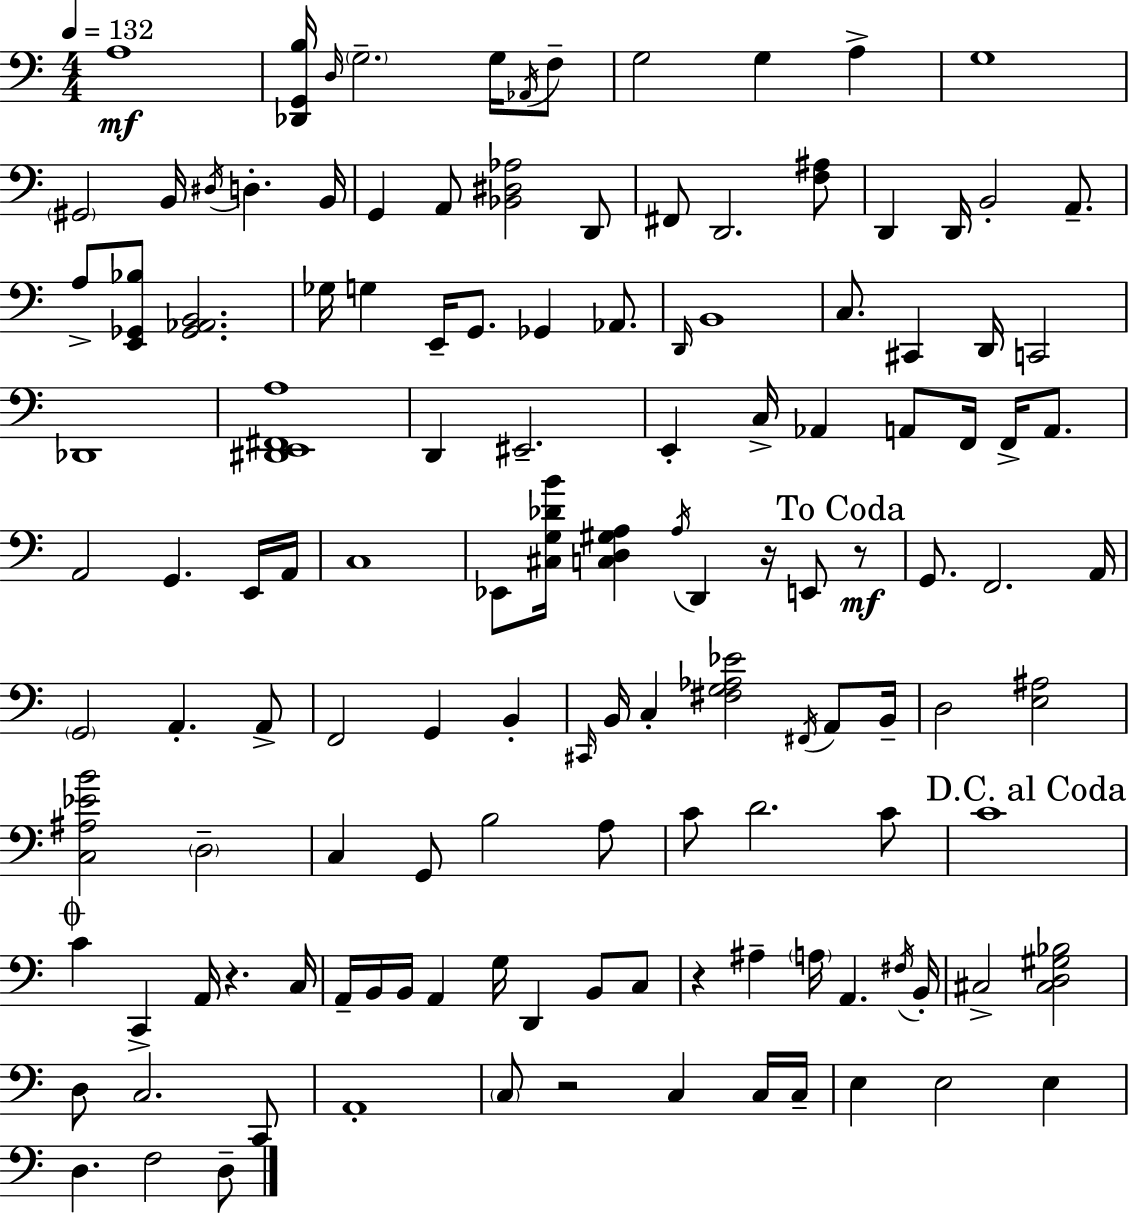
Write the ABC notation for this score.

X:1
T:
M:4/4
L:1/8
Q:1/4=132
K:C clef=bass
!mf!A,8 | [_D,,G,,B,]/2 {=D,/2} !tenuto!G,6 G,/2 {/_A,,/2} !tenuto!F, | G,4 G,2 !accent!A,2 | G,8 |
^G,,4 B,,/2 {/^D,/2} .=D,3 B,,/2 | G,,2 A,, [_B,,^D,_A,]4 =D,, | ^F,, D,,6 [=F,^A,] | D,,2 D,,/2 .B,,4 !tenuto!A,,3/2 |
!accent!A, [E,,_G,,_B,] [_G,,_A,,=B,,]6 | _G,/2 =G,2 !tenuto!E,,/2 =G,,3/2 _G,,2 _A,,3/2 | {D,,/2} B,,8 | C,3/2 ^C,,2 D,,/2 =C,,4 |
_D,,8 | [^D,,E,,^F,,A,]8 | D,,2 !tenuto!^E,,6 | .E,,2 !accent!C,/2 _A,,2 =A,, F,,/2 !accent!F,,/2 =A,,3/2 |
A,,4 G,,3 E,,/2 A,,/2 | C,8 | _E,, [^C,G,_DB]/2 [=C,=D,^G,A,]2 {/A,/2} =D,,2 z/2 =E,, !mf!z "^To Coda"| G,,3/2 F,,6 A,,/2 |
G,,4 .A,,3 !accent!A,, | F,,4 G,,2 .B,,2 | {^C,,/2} B,,/2 .=C,2 [^F,G,_A,_E]4 {/^F,,/2} =A,, !tenuto!B,,/2 | D,4 [E,^A,]4 |
[C,^A,_EB]4 !tenuto!D,4 | C,2 G,, B,4 A, | C D6 C | C8 "^D.C. al Coda"|
!coda!C2 !accent!C,,2 A,,/2 z3 C,/2 | !tenuto!A,,/2 B,,/2 B,,/2 A,,2 G,/2 D,,2 B,, C, | z2 !tenuto!^A,2 =A,/2 =A,,3 {/^F,/2} .B,,/2 | !accent!^C,4 [^C,D,^G,_B,]4 |
D, C,6 C,, | .A,,8 | C, z4 C,2 C,/2 !tenuto!C,/2 | E,2 E,4 E,2 |
D,3 F,4 !tenuto!D, |]